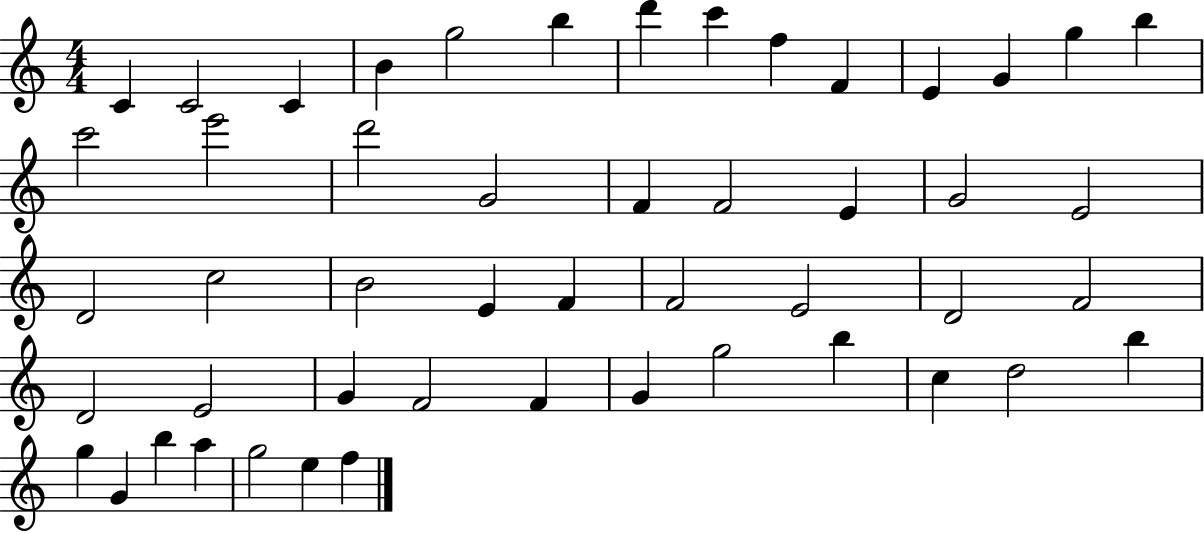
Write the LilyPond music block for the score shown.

{
  \clef treble
  \numericTimeSignature
  \time 4/4
  \key c \major
  c'4 c'2 c'4 | b'4 g''2 b''4 | d'''4 c'''4 f''4 f'4 | e'4 g'4 g''4 b''4 | \break c'''2 e'''2 | d'''2 g'2 | f'4 f'2 e'4 | g'2 e'2 | \break d'2 c''2 | b'2 e'4 f'4 | f'2 e'2 | d'2 f'2 | \break d'2 e'2 | g'4 f'2 f'4 | g'4 g''2 b''4 | c''4 d''2 b''4 | \break g''4 g'4 b''4 a''4 | g''2 e''4 f''4 | \bar "|."
}